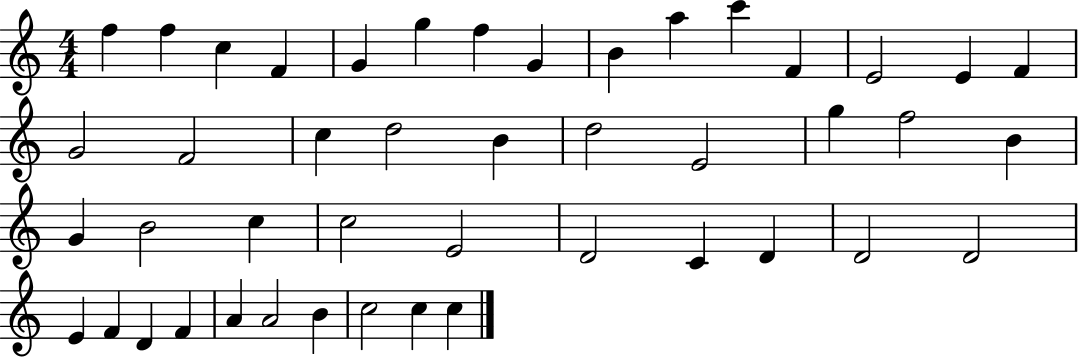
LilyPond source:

{
  \clef treble
  \numericTimeSignature
  \time 4/4
  \key c \major
  f''4 f''4 c''4 f'4 | g'4 g''4 f''4 g'4 | b'4 a''4 c'''4 f'4 | e'2 e'4 f'4 | \break g'2 f'2 | c''4 d''2 b'4 | d''2 e'2 | g''4 f''2 b'4 | \break g'4 b'2 c''4 | c''2 e'2 | d'2 c'4 d'4 | d'2 d'2 | \break e'4 f'4 d'4 f'4 | a'4 a'2 b'4 | c''2 c''4 c''4 | \bar "|."
}